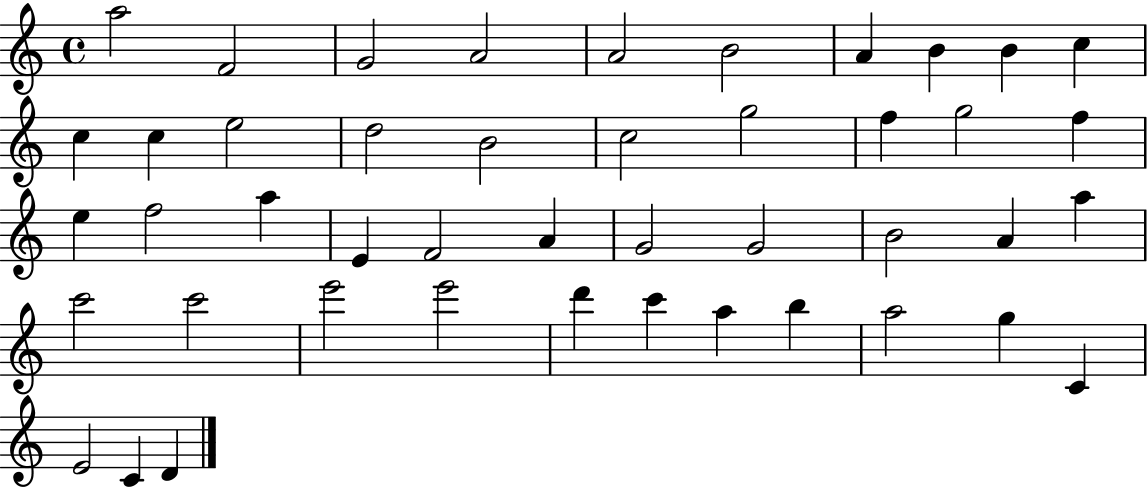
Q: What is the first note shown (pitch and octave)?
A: A5